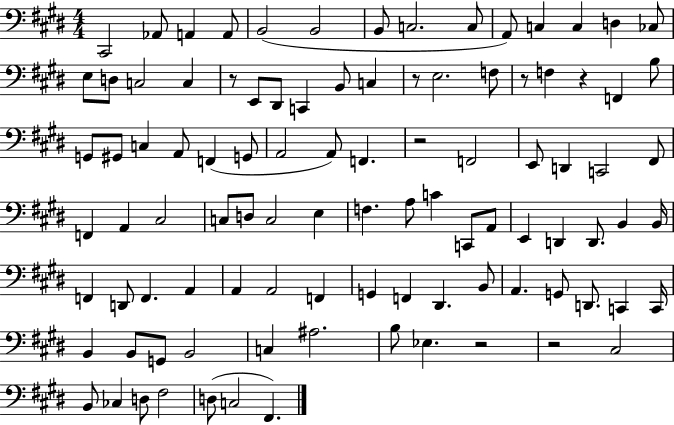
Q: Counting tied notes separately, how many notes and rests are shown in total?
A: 98